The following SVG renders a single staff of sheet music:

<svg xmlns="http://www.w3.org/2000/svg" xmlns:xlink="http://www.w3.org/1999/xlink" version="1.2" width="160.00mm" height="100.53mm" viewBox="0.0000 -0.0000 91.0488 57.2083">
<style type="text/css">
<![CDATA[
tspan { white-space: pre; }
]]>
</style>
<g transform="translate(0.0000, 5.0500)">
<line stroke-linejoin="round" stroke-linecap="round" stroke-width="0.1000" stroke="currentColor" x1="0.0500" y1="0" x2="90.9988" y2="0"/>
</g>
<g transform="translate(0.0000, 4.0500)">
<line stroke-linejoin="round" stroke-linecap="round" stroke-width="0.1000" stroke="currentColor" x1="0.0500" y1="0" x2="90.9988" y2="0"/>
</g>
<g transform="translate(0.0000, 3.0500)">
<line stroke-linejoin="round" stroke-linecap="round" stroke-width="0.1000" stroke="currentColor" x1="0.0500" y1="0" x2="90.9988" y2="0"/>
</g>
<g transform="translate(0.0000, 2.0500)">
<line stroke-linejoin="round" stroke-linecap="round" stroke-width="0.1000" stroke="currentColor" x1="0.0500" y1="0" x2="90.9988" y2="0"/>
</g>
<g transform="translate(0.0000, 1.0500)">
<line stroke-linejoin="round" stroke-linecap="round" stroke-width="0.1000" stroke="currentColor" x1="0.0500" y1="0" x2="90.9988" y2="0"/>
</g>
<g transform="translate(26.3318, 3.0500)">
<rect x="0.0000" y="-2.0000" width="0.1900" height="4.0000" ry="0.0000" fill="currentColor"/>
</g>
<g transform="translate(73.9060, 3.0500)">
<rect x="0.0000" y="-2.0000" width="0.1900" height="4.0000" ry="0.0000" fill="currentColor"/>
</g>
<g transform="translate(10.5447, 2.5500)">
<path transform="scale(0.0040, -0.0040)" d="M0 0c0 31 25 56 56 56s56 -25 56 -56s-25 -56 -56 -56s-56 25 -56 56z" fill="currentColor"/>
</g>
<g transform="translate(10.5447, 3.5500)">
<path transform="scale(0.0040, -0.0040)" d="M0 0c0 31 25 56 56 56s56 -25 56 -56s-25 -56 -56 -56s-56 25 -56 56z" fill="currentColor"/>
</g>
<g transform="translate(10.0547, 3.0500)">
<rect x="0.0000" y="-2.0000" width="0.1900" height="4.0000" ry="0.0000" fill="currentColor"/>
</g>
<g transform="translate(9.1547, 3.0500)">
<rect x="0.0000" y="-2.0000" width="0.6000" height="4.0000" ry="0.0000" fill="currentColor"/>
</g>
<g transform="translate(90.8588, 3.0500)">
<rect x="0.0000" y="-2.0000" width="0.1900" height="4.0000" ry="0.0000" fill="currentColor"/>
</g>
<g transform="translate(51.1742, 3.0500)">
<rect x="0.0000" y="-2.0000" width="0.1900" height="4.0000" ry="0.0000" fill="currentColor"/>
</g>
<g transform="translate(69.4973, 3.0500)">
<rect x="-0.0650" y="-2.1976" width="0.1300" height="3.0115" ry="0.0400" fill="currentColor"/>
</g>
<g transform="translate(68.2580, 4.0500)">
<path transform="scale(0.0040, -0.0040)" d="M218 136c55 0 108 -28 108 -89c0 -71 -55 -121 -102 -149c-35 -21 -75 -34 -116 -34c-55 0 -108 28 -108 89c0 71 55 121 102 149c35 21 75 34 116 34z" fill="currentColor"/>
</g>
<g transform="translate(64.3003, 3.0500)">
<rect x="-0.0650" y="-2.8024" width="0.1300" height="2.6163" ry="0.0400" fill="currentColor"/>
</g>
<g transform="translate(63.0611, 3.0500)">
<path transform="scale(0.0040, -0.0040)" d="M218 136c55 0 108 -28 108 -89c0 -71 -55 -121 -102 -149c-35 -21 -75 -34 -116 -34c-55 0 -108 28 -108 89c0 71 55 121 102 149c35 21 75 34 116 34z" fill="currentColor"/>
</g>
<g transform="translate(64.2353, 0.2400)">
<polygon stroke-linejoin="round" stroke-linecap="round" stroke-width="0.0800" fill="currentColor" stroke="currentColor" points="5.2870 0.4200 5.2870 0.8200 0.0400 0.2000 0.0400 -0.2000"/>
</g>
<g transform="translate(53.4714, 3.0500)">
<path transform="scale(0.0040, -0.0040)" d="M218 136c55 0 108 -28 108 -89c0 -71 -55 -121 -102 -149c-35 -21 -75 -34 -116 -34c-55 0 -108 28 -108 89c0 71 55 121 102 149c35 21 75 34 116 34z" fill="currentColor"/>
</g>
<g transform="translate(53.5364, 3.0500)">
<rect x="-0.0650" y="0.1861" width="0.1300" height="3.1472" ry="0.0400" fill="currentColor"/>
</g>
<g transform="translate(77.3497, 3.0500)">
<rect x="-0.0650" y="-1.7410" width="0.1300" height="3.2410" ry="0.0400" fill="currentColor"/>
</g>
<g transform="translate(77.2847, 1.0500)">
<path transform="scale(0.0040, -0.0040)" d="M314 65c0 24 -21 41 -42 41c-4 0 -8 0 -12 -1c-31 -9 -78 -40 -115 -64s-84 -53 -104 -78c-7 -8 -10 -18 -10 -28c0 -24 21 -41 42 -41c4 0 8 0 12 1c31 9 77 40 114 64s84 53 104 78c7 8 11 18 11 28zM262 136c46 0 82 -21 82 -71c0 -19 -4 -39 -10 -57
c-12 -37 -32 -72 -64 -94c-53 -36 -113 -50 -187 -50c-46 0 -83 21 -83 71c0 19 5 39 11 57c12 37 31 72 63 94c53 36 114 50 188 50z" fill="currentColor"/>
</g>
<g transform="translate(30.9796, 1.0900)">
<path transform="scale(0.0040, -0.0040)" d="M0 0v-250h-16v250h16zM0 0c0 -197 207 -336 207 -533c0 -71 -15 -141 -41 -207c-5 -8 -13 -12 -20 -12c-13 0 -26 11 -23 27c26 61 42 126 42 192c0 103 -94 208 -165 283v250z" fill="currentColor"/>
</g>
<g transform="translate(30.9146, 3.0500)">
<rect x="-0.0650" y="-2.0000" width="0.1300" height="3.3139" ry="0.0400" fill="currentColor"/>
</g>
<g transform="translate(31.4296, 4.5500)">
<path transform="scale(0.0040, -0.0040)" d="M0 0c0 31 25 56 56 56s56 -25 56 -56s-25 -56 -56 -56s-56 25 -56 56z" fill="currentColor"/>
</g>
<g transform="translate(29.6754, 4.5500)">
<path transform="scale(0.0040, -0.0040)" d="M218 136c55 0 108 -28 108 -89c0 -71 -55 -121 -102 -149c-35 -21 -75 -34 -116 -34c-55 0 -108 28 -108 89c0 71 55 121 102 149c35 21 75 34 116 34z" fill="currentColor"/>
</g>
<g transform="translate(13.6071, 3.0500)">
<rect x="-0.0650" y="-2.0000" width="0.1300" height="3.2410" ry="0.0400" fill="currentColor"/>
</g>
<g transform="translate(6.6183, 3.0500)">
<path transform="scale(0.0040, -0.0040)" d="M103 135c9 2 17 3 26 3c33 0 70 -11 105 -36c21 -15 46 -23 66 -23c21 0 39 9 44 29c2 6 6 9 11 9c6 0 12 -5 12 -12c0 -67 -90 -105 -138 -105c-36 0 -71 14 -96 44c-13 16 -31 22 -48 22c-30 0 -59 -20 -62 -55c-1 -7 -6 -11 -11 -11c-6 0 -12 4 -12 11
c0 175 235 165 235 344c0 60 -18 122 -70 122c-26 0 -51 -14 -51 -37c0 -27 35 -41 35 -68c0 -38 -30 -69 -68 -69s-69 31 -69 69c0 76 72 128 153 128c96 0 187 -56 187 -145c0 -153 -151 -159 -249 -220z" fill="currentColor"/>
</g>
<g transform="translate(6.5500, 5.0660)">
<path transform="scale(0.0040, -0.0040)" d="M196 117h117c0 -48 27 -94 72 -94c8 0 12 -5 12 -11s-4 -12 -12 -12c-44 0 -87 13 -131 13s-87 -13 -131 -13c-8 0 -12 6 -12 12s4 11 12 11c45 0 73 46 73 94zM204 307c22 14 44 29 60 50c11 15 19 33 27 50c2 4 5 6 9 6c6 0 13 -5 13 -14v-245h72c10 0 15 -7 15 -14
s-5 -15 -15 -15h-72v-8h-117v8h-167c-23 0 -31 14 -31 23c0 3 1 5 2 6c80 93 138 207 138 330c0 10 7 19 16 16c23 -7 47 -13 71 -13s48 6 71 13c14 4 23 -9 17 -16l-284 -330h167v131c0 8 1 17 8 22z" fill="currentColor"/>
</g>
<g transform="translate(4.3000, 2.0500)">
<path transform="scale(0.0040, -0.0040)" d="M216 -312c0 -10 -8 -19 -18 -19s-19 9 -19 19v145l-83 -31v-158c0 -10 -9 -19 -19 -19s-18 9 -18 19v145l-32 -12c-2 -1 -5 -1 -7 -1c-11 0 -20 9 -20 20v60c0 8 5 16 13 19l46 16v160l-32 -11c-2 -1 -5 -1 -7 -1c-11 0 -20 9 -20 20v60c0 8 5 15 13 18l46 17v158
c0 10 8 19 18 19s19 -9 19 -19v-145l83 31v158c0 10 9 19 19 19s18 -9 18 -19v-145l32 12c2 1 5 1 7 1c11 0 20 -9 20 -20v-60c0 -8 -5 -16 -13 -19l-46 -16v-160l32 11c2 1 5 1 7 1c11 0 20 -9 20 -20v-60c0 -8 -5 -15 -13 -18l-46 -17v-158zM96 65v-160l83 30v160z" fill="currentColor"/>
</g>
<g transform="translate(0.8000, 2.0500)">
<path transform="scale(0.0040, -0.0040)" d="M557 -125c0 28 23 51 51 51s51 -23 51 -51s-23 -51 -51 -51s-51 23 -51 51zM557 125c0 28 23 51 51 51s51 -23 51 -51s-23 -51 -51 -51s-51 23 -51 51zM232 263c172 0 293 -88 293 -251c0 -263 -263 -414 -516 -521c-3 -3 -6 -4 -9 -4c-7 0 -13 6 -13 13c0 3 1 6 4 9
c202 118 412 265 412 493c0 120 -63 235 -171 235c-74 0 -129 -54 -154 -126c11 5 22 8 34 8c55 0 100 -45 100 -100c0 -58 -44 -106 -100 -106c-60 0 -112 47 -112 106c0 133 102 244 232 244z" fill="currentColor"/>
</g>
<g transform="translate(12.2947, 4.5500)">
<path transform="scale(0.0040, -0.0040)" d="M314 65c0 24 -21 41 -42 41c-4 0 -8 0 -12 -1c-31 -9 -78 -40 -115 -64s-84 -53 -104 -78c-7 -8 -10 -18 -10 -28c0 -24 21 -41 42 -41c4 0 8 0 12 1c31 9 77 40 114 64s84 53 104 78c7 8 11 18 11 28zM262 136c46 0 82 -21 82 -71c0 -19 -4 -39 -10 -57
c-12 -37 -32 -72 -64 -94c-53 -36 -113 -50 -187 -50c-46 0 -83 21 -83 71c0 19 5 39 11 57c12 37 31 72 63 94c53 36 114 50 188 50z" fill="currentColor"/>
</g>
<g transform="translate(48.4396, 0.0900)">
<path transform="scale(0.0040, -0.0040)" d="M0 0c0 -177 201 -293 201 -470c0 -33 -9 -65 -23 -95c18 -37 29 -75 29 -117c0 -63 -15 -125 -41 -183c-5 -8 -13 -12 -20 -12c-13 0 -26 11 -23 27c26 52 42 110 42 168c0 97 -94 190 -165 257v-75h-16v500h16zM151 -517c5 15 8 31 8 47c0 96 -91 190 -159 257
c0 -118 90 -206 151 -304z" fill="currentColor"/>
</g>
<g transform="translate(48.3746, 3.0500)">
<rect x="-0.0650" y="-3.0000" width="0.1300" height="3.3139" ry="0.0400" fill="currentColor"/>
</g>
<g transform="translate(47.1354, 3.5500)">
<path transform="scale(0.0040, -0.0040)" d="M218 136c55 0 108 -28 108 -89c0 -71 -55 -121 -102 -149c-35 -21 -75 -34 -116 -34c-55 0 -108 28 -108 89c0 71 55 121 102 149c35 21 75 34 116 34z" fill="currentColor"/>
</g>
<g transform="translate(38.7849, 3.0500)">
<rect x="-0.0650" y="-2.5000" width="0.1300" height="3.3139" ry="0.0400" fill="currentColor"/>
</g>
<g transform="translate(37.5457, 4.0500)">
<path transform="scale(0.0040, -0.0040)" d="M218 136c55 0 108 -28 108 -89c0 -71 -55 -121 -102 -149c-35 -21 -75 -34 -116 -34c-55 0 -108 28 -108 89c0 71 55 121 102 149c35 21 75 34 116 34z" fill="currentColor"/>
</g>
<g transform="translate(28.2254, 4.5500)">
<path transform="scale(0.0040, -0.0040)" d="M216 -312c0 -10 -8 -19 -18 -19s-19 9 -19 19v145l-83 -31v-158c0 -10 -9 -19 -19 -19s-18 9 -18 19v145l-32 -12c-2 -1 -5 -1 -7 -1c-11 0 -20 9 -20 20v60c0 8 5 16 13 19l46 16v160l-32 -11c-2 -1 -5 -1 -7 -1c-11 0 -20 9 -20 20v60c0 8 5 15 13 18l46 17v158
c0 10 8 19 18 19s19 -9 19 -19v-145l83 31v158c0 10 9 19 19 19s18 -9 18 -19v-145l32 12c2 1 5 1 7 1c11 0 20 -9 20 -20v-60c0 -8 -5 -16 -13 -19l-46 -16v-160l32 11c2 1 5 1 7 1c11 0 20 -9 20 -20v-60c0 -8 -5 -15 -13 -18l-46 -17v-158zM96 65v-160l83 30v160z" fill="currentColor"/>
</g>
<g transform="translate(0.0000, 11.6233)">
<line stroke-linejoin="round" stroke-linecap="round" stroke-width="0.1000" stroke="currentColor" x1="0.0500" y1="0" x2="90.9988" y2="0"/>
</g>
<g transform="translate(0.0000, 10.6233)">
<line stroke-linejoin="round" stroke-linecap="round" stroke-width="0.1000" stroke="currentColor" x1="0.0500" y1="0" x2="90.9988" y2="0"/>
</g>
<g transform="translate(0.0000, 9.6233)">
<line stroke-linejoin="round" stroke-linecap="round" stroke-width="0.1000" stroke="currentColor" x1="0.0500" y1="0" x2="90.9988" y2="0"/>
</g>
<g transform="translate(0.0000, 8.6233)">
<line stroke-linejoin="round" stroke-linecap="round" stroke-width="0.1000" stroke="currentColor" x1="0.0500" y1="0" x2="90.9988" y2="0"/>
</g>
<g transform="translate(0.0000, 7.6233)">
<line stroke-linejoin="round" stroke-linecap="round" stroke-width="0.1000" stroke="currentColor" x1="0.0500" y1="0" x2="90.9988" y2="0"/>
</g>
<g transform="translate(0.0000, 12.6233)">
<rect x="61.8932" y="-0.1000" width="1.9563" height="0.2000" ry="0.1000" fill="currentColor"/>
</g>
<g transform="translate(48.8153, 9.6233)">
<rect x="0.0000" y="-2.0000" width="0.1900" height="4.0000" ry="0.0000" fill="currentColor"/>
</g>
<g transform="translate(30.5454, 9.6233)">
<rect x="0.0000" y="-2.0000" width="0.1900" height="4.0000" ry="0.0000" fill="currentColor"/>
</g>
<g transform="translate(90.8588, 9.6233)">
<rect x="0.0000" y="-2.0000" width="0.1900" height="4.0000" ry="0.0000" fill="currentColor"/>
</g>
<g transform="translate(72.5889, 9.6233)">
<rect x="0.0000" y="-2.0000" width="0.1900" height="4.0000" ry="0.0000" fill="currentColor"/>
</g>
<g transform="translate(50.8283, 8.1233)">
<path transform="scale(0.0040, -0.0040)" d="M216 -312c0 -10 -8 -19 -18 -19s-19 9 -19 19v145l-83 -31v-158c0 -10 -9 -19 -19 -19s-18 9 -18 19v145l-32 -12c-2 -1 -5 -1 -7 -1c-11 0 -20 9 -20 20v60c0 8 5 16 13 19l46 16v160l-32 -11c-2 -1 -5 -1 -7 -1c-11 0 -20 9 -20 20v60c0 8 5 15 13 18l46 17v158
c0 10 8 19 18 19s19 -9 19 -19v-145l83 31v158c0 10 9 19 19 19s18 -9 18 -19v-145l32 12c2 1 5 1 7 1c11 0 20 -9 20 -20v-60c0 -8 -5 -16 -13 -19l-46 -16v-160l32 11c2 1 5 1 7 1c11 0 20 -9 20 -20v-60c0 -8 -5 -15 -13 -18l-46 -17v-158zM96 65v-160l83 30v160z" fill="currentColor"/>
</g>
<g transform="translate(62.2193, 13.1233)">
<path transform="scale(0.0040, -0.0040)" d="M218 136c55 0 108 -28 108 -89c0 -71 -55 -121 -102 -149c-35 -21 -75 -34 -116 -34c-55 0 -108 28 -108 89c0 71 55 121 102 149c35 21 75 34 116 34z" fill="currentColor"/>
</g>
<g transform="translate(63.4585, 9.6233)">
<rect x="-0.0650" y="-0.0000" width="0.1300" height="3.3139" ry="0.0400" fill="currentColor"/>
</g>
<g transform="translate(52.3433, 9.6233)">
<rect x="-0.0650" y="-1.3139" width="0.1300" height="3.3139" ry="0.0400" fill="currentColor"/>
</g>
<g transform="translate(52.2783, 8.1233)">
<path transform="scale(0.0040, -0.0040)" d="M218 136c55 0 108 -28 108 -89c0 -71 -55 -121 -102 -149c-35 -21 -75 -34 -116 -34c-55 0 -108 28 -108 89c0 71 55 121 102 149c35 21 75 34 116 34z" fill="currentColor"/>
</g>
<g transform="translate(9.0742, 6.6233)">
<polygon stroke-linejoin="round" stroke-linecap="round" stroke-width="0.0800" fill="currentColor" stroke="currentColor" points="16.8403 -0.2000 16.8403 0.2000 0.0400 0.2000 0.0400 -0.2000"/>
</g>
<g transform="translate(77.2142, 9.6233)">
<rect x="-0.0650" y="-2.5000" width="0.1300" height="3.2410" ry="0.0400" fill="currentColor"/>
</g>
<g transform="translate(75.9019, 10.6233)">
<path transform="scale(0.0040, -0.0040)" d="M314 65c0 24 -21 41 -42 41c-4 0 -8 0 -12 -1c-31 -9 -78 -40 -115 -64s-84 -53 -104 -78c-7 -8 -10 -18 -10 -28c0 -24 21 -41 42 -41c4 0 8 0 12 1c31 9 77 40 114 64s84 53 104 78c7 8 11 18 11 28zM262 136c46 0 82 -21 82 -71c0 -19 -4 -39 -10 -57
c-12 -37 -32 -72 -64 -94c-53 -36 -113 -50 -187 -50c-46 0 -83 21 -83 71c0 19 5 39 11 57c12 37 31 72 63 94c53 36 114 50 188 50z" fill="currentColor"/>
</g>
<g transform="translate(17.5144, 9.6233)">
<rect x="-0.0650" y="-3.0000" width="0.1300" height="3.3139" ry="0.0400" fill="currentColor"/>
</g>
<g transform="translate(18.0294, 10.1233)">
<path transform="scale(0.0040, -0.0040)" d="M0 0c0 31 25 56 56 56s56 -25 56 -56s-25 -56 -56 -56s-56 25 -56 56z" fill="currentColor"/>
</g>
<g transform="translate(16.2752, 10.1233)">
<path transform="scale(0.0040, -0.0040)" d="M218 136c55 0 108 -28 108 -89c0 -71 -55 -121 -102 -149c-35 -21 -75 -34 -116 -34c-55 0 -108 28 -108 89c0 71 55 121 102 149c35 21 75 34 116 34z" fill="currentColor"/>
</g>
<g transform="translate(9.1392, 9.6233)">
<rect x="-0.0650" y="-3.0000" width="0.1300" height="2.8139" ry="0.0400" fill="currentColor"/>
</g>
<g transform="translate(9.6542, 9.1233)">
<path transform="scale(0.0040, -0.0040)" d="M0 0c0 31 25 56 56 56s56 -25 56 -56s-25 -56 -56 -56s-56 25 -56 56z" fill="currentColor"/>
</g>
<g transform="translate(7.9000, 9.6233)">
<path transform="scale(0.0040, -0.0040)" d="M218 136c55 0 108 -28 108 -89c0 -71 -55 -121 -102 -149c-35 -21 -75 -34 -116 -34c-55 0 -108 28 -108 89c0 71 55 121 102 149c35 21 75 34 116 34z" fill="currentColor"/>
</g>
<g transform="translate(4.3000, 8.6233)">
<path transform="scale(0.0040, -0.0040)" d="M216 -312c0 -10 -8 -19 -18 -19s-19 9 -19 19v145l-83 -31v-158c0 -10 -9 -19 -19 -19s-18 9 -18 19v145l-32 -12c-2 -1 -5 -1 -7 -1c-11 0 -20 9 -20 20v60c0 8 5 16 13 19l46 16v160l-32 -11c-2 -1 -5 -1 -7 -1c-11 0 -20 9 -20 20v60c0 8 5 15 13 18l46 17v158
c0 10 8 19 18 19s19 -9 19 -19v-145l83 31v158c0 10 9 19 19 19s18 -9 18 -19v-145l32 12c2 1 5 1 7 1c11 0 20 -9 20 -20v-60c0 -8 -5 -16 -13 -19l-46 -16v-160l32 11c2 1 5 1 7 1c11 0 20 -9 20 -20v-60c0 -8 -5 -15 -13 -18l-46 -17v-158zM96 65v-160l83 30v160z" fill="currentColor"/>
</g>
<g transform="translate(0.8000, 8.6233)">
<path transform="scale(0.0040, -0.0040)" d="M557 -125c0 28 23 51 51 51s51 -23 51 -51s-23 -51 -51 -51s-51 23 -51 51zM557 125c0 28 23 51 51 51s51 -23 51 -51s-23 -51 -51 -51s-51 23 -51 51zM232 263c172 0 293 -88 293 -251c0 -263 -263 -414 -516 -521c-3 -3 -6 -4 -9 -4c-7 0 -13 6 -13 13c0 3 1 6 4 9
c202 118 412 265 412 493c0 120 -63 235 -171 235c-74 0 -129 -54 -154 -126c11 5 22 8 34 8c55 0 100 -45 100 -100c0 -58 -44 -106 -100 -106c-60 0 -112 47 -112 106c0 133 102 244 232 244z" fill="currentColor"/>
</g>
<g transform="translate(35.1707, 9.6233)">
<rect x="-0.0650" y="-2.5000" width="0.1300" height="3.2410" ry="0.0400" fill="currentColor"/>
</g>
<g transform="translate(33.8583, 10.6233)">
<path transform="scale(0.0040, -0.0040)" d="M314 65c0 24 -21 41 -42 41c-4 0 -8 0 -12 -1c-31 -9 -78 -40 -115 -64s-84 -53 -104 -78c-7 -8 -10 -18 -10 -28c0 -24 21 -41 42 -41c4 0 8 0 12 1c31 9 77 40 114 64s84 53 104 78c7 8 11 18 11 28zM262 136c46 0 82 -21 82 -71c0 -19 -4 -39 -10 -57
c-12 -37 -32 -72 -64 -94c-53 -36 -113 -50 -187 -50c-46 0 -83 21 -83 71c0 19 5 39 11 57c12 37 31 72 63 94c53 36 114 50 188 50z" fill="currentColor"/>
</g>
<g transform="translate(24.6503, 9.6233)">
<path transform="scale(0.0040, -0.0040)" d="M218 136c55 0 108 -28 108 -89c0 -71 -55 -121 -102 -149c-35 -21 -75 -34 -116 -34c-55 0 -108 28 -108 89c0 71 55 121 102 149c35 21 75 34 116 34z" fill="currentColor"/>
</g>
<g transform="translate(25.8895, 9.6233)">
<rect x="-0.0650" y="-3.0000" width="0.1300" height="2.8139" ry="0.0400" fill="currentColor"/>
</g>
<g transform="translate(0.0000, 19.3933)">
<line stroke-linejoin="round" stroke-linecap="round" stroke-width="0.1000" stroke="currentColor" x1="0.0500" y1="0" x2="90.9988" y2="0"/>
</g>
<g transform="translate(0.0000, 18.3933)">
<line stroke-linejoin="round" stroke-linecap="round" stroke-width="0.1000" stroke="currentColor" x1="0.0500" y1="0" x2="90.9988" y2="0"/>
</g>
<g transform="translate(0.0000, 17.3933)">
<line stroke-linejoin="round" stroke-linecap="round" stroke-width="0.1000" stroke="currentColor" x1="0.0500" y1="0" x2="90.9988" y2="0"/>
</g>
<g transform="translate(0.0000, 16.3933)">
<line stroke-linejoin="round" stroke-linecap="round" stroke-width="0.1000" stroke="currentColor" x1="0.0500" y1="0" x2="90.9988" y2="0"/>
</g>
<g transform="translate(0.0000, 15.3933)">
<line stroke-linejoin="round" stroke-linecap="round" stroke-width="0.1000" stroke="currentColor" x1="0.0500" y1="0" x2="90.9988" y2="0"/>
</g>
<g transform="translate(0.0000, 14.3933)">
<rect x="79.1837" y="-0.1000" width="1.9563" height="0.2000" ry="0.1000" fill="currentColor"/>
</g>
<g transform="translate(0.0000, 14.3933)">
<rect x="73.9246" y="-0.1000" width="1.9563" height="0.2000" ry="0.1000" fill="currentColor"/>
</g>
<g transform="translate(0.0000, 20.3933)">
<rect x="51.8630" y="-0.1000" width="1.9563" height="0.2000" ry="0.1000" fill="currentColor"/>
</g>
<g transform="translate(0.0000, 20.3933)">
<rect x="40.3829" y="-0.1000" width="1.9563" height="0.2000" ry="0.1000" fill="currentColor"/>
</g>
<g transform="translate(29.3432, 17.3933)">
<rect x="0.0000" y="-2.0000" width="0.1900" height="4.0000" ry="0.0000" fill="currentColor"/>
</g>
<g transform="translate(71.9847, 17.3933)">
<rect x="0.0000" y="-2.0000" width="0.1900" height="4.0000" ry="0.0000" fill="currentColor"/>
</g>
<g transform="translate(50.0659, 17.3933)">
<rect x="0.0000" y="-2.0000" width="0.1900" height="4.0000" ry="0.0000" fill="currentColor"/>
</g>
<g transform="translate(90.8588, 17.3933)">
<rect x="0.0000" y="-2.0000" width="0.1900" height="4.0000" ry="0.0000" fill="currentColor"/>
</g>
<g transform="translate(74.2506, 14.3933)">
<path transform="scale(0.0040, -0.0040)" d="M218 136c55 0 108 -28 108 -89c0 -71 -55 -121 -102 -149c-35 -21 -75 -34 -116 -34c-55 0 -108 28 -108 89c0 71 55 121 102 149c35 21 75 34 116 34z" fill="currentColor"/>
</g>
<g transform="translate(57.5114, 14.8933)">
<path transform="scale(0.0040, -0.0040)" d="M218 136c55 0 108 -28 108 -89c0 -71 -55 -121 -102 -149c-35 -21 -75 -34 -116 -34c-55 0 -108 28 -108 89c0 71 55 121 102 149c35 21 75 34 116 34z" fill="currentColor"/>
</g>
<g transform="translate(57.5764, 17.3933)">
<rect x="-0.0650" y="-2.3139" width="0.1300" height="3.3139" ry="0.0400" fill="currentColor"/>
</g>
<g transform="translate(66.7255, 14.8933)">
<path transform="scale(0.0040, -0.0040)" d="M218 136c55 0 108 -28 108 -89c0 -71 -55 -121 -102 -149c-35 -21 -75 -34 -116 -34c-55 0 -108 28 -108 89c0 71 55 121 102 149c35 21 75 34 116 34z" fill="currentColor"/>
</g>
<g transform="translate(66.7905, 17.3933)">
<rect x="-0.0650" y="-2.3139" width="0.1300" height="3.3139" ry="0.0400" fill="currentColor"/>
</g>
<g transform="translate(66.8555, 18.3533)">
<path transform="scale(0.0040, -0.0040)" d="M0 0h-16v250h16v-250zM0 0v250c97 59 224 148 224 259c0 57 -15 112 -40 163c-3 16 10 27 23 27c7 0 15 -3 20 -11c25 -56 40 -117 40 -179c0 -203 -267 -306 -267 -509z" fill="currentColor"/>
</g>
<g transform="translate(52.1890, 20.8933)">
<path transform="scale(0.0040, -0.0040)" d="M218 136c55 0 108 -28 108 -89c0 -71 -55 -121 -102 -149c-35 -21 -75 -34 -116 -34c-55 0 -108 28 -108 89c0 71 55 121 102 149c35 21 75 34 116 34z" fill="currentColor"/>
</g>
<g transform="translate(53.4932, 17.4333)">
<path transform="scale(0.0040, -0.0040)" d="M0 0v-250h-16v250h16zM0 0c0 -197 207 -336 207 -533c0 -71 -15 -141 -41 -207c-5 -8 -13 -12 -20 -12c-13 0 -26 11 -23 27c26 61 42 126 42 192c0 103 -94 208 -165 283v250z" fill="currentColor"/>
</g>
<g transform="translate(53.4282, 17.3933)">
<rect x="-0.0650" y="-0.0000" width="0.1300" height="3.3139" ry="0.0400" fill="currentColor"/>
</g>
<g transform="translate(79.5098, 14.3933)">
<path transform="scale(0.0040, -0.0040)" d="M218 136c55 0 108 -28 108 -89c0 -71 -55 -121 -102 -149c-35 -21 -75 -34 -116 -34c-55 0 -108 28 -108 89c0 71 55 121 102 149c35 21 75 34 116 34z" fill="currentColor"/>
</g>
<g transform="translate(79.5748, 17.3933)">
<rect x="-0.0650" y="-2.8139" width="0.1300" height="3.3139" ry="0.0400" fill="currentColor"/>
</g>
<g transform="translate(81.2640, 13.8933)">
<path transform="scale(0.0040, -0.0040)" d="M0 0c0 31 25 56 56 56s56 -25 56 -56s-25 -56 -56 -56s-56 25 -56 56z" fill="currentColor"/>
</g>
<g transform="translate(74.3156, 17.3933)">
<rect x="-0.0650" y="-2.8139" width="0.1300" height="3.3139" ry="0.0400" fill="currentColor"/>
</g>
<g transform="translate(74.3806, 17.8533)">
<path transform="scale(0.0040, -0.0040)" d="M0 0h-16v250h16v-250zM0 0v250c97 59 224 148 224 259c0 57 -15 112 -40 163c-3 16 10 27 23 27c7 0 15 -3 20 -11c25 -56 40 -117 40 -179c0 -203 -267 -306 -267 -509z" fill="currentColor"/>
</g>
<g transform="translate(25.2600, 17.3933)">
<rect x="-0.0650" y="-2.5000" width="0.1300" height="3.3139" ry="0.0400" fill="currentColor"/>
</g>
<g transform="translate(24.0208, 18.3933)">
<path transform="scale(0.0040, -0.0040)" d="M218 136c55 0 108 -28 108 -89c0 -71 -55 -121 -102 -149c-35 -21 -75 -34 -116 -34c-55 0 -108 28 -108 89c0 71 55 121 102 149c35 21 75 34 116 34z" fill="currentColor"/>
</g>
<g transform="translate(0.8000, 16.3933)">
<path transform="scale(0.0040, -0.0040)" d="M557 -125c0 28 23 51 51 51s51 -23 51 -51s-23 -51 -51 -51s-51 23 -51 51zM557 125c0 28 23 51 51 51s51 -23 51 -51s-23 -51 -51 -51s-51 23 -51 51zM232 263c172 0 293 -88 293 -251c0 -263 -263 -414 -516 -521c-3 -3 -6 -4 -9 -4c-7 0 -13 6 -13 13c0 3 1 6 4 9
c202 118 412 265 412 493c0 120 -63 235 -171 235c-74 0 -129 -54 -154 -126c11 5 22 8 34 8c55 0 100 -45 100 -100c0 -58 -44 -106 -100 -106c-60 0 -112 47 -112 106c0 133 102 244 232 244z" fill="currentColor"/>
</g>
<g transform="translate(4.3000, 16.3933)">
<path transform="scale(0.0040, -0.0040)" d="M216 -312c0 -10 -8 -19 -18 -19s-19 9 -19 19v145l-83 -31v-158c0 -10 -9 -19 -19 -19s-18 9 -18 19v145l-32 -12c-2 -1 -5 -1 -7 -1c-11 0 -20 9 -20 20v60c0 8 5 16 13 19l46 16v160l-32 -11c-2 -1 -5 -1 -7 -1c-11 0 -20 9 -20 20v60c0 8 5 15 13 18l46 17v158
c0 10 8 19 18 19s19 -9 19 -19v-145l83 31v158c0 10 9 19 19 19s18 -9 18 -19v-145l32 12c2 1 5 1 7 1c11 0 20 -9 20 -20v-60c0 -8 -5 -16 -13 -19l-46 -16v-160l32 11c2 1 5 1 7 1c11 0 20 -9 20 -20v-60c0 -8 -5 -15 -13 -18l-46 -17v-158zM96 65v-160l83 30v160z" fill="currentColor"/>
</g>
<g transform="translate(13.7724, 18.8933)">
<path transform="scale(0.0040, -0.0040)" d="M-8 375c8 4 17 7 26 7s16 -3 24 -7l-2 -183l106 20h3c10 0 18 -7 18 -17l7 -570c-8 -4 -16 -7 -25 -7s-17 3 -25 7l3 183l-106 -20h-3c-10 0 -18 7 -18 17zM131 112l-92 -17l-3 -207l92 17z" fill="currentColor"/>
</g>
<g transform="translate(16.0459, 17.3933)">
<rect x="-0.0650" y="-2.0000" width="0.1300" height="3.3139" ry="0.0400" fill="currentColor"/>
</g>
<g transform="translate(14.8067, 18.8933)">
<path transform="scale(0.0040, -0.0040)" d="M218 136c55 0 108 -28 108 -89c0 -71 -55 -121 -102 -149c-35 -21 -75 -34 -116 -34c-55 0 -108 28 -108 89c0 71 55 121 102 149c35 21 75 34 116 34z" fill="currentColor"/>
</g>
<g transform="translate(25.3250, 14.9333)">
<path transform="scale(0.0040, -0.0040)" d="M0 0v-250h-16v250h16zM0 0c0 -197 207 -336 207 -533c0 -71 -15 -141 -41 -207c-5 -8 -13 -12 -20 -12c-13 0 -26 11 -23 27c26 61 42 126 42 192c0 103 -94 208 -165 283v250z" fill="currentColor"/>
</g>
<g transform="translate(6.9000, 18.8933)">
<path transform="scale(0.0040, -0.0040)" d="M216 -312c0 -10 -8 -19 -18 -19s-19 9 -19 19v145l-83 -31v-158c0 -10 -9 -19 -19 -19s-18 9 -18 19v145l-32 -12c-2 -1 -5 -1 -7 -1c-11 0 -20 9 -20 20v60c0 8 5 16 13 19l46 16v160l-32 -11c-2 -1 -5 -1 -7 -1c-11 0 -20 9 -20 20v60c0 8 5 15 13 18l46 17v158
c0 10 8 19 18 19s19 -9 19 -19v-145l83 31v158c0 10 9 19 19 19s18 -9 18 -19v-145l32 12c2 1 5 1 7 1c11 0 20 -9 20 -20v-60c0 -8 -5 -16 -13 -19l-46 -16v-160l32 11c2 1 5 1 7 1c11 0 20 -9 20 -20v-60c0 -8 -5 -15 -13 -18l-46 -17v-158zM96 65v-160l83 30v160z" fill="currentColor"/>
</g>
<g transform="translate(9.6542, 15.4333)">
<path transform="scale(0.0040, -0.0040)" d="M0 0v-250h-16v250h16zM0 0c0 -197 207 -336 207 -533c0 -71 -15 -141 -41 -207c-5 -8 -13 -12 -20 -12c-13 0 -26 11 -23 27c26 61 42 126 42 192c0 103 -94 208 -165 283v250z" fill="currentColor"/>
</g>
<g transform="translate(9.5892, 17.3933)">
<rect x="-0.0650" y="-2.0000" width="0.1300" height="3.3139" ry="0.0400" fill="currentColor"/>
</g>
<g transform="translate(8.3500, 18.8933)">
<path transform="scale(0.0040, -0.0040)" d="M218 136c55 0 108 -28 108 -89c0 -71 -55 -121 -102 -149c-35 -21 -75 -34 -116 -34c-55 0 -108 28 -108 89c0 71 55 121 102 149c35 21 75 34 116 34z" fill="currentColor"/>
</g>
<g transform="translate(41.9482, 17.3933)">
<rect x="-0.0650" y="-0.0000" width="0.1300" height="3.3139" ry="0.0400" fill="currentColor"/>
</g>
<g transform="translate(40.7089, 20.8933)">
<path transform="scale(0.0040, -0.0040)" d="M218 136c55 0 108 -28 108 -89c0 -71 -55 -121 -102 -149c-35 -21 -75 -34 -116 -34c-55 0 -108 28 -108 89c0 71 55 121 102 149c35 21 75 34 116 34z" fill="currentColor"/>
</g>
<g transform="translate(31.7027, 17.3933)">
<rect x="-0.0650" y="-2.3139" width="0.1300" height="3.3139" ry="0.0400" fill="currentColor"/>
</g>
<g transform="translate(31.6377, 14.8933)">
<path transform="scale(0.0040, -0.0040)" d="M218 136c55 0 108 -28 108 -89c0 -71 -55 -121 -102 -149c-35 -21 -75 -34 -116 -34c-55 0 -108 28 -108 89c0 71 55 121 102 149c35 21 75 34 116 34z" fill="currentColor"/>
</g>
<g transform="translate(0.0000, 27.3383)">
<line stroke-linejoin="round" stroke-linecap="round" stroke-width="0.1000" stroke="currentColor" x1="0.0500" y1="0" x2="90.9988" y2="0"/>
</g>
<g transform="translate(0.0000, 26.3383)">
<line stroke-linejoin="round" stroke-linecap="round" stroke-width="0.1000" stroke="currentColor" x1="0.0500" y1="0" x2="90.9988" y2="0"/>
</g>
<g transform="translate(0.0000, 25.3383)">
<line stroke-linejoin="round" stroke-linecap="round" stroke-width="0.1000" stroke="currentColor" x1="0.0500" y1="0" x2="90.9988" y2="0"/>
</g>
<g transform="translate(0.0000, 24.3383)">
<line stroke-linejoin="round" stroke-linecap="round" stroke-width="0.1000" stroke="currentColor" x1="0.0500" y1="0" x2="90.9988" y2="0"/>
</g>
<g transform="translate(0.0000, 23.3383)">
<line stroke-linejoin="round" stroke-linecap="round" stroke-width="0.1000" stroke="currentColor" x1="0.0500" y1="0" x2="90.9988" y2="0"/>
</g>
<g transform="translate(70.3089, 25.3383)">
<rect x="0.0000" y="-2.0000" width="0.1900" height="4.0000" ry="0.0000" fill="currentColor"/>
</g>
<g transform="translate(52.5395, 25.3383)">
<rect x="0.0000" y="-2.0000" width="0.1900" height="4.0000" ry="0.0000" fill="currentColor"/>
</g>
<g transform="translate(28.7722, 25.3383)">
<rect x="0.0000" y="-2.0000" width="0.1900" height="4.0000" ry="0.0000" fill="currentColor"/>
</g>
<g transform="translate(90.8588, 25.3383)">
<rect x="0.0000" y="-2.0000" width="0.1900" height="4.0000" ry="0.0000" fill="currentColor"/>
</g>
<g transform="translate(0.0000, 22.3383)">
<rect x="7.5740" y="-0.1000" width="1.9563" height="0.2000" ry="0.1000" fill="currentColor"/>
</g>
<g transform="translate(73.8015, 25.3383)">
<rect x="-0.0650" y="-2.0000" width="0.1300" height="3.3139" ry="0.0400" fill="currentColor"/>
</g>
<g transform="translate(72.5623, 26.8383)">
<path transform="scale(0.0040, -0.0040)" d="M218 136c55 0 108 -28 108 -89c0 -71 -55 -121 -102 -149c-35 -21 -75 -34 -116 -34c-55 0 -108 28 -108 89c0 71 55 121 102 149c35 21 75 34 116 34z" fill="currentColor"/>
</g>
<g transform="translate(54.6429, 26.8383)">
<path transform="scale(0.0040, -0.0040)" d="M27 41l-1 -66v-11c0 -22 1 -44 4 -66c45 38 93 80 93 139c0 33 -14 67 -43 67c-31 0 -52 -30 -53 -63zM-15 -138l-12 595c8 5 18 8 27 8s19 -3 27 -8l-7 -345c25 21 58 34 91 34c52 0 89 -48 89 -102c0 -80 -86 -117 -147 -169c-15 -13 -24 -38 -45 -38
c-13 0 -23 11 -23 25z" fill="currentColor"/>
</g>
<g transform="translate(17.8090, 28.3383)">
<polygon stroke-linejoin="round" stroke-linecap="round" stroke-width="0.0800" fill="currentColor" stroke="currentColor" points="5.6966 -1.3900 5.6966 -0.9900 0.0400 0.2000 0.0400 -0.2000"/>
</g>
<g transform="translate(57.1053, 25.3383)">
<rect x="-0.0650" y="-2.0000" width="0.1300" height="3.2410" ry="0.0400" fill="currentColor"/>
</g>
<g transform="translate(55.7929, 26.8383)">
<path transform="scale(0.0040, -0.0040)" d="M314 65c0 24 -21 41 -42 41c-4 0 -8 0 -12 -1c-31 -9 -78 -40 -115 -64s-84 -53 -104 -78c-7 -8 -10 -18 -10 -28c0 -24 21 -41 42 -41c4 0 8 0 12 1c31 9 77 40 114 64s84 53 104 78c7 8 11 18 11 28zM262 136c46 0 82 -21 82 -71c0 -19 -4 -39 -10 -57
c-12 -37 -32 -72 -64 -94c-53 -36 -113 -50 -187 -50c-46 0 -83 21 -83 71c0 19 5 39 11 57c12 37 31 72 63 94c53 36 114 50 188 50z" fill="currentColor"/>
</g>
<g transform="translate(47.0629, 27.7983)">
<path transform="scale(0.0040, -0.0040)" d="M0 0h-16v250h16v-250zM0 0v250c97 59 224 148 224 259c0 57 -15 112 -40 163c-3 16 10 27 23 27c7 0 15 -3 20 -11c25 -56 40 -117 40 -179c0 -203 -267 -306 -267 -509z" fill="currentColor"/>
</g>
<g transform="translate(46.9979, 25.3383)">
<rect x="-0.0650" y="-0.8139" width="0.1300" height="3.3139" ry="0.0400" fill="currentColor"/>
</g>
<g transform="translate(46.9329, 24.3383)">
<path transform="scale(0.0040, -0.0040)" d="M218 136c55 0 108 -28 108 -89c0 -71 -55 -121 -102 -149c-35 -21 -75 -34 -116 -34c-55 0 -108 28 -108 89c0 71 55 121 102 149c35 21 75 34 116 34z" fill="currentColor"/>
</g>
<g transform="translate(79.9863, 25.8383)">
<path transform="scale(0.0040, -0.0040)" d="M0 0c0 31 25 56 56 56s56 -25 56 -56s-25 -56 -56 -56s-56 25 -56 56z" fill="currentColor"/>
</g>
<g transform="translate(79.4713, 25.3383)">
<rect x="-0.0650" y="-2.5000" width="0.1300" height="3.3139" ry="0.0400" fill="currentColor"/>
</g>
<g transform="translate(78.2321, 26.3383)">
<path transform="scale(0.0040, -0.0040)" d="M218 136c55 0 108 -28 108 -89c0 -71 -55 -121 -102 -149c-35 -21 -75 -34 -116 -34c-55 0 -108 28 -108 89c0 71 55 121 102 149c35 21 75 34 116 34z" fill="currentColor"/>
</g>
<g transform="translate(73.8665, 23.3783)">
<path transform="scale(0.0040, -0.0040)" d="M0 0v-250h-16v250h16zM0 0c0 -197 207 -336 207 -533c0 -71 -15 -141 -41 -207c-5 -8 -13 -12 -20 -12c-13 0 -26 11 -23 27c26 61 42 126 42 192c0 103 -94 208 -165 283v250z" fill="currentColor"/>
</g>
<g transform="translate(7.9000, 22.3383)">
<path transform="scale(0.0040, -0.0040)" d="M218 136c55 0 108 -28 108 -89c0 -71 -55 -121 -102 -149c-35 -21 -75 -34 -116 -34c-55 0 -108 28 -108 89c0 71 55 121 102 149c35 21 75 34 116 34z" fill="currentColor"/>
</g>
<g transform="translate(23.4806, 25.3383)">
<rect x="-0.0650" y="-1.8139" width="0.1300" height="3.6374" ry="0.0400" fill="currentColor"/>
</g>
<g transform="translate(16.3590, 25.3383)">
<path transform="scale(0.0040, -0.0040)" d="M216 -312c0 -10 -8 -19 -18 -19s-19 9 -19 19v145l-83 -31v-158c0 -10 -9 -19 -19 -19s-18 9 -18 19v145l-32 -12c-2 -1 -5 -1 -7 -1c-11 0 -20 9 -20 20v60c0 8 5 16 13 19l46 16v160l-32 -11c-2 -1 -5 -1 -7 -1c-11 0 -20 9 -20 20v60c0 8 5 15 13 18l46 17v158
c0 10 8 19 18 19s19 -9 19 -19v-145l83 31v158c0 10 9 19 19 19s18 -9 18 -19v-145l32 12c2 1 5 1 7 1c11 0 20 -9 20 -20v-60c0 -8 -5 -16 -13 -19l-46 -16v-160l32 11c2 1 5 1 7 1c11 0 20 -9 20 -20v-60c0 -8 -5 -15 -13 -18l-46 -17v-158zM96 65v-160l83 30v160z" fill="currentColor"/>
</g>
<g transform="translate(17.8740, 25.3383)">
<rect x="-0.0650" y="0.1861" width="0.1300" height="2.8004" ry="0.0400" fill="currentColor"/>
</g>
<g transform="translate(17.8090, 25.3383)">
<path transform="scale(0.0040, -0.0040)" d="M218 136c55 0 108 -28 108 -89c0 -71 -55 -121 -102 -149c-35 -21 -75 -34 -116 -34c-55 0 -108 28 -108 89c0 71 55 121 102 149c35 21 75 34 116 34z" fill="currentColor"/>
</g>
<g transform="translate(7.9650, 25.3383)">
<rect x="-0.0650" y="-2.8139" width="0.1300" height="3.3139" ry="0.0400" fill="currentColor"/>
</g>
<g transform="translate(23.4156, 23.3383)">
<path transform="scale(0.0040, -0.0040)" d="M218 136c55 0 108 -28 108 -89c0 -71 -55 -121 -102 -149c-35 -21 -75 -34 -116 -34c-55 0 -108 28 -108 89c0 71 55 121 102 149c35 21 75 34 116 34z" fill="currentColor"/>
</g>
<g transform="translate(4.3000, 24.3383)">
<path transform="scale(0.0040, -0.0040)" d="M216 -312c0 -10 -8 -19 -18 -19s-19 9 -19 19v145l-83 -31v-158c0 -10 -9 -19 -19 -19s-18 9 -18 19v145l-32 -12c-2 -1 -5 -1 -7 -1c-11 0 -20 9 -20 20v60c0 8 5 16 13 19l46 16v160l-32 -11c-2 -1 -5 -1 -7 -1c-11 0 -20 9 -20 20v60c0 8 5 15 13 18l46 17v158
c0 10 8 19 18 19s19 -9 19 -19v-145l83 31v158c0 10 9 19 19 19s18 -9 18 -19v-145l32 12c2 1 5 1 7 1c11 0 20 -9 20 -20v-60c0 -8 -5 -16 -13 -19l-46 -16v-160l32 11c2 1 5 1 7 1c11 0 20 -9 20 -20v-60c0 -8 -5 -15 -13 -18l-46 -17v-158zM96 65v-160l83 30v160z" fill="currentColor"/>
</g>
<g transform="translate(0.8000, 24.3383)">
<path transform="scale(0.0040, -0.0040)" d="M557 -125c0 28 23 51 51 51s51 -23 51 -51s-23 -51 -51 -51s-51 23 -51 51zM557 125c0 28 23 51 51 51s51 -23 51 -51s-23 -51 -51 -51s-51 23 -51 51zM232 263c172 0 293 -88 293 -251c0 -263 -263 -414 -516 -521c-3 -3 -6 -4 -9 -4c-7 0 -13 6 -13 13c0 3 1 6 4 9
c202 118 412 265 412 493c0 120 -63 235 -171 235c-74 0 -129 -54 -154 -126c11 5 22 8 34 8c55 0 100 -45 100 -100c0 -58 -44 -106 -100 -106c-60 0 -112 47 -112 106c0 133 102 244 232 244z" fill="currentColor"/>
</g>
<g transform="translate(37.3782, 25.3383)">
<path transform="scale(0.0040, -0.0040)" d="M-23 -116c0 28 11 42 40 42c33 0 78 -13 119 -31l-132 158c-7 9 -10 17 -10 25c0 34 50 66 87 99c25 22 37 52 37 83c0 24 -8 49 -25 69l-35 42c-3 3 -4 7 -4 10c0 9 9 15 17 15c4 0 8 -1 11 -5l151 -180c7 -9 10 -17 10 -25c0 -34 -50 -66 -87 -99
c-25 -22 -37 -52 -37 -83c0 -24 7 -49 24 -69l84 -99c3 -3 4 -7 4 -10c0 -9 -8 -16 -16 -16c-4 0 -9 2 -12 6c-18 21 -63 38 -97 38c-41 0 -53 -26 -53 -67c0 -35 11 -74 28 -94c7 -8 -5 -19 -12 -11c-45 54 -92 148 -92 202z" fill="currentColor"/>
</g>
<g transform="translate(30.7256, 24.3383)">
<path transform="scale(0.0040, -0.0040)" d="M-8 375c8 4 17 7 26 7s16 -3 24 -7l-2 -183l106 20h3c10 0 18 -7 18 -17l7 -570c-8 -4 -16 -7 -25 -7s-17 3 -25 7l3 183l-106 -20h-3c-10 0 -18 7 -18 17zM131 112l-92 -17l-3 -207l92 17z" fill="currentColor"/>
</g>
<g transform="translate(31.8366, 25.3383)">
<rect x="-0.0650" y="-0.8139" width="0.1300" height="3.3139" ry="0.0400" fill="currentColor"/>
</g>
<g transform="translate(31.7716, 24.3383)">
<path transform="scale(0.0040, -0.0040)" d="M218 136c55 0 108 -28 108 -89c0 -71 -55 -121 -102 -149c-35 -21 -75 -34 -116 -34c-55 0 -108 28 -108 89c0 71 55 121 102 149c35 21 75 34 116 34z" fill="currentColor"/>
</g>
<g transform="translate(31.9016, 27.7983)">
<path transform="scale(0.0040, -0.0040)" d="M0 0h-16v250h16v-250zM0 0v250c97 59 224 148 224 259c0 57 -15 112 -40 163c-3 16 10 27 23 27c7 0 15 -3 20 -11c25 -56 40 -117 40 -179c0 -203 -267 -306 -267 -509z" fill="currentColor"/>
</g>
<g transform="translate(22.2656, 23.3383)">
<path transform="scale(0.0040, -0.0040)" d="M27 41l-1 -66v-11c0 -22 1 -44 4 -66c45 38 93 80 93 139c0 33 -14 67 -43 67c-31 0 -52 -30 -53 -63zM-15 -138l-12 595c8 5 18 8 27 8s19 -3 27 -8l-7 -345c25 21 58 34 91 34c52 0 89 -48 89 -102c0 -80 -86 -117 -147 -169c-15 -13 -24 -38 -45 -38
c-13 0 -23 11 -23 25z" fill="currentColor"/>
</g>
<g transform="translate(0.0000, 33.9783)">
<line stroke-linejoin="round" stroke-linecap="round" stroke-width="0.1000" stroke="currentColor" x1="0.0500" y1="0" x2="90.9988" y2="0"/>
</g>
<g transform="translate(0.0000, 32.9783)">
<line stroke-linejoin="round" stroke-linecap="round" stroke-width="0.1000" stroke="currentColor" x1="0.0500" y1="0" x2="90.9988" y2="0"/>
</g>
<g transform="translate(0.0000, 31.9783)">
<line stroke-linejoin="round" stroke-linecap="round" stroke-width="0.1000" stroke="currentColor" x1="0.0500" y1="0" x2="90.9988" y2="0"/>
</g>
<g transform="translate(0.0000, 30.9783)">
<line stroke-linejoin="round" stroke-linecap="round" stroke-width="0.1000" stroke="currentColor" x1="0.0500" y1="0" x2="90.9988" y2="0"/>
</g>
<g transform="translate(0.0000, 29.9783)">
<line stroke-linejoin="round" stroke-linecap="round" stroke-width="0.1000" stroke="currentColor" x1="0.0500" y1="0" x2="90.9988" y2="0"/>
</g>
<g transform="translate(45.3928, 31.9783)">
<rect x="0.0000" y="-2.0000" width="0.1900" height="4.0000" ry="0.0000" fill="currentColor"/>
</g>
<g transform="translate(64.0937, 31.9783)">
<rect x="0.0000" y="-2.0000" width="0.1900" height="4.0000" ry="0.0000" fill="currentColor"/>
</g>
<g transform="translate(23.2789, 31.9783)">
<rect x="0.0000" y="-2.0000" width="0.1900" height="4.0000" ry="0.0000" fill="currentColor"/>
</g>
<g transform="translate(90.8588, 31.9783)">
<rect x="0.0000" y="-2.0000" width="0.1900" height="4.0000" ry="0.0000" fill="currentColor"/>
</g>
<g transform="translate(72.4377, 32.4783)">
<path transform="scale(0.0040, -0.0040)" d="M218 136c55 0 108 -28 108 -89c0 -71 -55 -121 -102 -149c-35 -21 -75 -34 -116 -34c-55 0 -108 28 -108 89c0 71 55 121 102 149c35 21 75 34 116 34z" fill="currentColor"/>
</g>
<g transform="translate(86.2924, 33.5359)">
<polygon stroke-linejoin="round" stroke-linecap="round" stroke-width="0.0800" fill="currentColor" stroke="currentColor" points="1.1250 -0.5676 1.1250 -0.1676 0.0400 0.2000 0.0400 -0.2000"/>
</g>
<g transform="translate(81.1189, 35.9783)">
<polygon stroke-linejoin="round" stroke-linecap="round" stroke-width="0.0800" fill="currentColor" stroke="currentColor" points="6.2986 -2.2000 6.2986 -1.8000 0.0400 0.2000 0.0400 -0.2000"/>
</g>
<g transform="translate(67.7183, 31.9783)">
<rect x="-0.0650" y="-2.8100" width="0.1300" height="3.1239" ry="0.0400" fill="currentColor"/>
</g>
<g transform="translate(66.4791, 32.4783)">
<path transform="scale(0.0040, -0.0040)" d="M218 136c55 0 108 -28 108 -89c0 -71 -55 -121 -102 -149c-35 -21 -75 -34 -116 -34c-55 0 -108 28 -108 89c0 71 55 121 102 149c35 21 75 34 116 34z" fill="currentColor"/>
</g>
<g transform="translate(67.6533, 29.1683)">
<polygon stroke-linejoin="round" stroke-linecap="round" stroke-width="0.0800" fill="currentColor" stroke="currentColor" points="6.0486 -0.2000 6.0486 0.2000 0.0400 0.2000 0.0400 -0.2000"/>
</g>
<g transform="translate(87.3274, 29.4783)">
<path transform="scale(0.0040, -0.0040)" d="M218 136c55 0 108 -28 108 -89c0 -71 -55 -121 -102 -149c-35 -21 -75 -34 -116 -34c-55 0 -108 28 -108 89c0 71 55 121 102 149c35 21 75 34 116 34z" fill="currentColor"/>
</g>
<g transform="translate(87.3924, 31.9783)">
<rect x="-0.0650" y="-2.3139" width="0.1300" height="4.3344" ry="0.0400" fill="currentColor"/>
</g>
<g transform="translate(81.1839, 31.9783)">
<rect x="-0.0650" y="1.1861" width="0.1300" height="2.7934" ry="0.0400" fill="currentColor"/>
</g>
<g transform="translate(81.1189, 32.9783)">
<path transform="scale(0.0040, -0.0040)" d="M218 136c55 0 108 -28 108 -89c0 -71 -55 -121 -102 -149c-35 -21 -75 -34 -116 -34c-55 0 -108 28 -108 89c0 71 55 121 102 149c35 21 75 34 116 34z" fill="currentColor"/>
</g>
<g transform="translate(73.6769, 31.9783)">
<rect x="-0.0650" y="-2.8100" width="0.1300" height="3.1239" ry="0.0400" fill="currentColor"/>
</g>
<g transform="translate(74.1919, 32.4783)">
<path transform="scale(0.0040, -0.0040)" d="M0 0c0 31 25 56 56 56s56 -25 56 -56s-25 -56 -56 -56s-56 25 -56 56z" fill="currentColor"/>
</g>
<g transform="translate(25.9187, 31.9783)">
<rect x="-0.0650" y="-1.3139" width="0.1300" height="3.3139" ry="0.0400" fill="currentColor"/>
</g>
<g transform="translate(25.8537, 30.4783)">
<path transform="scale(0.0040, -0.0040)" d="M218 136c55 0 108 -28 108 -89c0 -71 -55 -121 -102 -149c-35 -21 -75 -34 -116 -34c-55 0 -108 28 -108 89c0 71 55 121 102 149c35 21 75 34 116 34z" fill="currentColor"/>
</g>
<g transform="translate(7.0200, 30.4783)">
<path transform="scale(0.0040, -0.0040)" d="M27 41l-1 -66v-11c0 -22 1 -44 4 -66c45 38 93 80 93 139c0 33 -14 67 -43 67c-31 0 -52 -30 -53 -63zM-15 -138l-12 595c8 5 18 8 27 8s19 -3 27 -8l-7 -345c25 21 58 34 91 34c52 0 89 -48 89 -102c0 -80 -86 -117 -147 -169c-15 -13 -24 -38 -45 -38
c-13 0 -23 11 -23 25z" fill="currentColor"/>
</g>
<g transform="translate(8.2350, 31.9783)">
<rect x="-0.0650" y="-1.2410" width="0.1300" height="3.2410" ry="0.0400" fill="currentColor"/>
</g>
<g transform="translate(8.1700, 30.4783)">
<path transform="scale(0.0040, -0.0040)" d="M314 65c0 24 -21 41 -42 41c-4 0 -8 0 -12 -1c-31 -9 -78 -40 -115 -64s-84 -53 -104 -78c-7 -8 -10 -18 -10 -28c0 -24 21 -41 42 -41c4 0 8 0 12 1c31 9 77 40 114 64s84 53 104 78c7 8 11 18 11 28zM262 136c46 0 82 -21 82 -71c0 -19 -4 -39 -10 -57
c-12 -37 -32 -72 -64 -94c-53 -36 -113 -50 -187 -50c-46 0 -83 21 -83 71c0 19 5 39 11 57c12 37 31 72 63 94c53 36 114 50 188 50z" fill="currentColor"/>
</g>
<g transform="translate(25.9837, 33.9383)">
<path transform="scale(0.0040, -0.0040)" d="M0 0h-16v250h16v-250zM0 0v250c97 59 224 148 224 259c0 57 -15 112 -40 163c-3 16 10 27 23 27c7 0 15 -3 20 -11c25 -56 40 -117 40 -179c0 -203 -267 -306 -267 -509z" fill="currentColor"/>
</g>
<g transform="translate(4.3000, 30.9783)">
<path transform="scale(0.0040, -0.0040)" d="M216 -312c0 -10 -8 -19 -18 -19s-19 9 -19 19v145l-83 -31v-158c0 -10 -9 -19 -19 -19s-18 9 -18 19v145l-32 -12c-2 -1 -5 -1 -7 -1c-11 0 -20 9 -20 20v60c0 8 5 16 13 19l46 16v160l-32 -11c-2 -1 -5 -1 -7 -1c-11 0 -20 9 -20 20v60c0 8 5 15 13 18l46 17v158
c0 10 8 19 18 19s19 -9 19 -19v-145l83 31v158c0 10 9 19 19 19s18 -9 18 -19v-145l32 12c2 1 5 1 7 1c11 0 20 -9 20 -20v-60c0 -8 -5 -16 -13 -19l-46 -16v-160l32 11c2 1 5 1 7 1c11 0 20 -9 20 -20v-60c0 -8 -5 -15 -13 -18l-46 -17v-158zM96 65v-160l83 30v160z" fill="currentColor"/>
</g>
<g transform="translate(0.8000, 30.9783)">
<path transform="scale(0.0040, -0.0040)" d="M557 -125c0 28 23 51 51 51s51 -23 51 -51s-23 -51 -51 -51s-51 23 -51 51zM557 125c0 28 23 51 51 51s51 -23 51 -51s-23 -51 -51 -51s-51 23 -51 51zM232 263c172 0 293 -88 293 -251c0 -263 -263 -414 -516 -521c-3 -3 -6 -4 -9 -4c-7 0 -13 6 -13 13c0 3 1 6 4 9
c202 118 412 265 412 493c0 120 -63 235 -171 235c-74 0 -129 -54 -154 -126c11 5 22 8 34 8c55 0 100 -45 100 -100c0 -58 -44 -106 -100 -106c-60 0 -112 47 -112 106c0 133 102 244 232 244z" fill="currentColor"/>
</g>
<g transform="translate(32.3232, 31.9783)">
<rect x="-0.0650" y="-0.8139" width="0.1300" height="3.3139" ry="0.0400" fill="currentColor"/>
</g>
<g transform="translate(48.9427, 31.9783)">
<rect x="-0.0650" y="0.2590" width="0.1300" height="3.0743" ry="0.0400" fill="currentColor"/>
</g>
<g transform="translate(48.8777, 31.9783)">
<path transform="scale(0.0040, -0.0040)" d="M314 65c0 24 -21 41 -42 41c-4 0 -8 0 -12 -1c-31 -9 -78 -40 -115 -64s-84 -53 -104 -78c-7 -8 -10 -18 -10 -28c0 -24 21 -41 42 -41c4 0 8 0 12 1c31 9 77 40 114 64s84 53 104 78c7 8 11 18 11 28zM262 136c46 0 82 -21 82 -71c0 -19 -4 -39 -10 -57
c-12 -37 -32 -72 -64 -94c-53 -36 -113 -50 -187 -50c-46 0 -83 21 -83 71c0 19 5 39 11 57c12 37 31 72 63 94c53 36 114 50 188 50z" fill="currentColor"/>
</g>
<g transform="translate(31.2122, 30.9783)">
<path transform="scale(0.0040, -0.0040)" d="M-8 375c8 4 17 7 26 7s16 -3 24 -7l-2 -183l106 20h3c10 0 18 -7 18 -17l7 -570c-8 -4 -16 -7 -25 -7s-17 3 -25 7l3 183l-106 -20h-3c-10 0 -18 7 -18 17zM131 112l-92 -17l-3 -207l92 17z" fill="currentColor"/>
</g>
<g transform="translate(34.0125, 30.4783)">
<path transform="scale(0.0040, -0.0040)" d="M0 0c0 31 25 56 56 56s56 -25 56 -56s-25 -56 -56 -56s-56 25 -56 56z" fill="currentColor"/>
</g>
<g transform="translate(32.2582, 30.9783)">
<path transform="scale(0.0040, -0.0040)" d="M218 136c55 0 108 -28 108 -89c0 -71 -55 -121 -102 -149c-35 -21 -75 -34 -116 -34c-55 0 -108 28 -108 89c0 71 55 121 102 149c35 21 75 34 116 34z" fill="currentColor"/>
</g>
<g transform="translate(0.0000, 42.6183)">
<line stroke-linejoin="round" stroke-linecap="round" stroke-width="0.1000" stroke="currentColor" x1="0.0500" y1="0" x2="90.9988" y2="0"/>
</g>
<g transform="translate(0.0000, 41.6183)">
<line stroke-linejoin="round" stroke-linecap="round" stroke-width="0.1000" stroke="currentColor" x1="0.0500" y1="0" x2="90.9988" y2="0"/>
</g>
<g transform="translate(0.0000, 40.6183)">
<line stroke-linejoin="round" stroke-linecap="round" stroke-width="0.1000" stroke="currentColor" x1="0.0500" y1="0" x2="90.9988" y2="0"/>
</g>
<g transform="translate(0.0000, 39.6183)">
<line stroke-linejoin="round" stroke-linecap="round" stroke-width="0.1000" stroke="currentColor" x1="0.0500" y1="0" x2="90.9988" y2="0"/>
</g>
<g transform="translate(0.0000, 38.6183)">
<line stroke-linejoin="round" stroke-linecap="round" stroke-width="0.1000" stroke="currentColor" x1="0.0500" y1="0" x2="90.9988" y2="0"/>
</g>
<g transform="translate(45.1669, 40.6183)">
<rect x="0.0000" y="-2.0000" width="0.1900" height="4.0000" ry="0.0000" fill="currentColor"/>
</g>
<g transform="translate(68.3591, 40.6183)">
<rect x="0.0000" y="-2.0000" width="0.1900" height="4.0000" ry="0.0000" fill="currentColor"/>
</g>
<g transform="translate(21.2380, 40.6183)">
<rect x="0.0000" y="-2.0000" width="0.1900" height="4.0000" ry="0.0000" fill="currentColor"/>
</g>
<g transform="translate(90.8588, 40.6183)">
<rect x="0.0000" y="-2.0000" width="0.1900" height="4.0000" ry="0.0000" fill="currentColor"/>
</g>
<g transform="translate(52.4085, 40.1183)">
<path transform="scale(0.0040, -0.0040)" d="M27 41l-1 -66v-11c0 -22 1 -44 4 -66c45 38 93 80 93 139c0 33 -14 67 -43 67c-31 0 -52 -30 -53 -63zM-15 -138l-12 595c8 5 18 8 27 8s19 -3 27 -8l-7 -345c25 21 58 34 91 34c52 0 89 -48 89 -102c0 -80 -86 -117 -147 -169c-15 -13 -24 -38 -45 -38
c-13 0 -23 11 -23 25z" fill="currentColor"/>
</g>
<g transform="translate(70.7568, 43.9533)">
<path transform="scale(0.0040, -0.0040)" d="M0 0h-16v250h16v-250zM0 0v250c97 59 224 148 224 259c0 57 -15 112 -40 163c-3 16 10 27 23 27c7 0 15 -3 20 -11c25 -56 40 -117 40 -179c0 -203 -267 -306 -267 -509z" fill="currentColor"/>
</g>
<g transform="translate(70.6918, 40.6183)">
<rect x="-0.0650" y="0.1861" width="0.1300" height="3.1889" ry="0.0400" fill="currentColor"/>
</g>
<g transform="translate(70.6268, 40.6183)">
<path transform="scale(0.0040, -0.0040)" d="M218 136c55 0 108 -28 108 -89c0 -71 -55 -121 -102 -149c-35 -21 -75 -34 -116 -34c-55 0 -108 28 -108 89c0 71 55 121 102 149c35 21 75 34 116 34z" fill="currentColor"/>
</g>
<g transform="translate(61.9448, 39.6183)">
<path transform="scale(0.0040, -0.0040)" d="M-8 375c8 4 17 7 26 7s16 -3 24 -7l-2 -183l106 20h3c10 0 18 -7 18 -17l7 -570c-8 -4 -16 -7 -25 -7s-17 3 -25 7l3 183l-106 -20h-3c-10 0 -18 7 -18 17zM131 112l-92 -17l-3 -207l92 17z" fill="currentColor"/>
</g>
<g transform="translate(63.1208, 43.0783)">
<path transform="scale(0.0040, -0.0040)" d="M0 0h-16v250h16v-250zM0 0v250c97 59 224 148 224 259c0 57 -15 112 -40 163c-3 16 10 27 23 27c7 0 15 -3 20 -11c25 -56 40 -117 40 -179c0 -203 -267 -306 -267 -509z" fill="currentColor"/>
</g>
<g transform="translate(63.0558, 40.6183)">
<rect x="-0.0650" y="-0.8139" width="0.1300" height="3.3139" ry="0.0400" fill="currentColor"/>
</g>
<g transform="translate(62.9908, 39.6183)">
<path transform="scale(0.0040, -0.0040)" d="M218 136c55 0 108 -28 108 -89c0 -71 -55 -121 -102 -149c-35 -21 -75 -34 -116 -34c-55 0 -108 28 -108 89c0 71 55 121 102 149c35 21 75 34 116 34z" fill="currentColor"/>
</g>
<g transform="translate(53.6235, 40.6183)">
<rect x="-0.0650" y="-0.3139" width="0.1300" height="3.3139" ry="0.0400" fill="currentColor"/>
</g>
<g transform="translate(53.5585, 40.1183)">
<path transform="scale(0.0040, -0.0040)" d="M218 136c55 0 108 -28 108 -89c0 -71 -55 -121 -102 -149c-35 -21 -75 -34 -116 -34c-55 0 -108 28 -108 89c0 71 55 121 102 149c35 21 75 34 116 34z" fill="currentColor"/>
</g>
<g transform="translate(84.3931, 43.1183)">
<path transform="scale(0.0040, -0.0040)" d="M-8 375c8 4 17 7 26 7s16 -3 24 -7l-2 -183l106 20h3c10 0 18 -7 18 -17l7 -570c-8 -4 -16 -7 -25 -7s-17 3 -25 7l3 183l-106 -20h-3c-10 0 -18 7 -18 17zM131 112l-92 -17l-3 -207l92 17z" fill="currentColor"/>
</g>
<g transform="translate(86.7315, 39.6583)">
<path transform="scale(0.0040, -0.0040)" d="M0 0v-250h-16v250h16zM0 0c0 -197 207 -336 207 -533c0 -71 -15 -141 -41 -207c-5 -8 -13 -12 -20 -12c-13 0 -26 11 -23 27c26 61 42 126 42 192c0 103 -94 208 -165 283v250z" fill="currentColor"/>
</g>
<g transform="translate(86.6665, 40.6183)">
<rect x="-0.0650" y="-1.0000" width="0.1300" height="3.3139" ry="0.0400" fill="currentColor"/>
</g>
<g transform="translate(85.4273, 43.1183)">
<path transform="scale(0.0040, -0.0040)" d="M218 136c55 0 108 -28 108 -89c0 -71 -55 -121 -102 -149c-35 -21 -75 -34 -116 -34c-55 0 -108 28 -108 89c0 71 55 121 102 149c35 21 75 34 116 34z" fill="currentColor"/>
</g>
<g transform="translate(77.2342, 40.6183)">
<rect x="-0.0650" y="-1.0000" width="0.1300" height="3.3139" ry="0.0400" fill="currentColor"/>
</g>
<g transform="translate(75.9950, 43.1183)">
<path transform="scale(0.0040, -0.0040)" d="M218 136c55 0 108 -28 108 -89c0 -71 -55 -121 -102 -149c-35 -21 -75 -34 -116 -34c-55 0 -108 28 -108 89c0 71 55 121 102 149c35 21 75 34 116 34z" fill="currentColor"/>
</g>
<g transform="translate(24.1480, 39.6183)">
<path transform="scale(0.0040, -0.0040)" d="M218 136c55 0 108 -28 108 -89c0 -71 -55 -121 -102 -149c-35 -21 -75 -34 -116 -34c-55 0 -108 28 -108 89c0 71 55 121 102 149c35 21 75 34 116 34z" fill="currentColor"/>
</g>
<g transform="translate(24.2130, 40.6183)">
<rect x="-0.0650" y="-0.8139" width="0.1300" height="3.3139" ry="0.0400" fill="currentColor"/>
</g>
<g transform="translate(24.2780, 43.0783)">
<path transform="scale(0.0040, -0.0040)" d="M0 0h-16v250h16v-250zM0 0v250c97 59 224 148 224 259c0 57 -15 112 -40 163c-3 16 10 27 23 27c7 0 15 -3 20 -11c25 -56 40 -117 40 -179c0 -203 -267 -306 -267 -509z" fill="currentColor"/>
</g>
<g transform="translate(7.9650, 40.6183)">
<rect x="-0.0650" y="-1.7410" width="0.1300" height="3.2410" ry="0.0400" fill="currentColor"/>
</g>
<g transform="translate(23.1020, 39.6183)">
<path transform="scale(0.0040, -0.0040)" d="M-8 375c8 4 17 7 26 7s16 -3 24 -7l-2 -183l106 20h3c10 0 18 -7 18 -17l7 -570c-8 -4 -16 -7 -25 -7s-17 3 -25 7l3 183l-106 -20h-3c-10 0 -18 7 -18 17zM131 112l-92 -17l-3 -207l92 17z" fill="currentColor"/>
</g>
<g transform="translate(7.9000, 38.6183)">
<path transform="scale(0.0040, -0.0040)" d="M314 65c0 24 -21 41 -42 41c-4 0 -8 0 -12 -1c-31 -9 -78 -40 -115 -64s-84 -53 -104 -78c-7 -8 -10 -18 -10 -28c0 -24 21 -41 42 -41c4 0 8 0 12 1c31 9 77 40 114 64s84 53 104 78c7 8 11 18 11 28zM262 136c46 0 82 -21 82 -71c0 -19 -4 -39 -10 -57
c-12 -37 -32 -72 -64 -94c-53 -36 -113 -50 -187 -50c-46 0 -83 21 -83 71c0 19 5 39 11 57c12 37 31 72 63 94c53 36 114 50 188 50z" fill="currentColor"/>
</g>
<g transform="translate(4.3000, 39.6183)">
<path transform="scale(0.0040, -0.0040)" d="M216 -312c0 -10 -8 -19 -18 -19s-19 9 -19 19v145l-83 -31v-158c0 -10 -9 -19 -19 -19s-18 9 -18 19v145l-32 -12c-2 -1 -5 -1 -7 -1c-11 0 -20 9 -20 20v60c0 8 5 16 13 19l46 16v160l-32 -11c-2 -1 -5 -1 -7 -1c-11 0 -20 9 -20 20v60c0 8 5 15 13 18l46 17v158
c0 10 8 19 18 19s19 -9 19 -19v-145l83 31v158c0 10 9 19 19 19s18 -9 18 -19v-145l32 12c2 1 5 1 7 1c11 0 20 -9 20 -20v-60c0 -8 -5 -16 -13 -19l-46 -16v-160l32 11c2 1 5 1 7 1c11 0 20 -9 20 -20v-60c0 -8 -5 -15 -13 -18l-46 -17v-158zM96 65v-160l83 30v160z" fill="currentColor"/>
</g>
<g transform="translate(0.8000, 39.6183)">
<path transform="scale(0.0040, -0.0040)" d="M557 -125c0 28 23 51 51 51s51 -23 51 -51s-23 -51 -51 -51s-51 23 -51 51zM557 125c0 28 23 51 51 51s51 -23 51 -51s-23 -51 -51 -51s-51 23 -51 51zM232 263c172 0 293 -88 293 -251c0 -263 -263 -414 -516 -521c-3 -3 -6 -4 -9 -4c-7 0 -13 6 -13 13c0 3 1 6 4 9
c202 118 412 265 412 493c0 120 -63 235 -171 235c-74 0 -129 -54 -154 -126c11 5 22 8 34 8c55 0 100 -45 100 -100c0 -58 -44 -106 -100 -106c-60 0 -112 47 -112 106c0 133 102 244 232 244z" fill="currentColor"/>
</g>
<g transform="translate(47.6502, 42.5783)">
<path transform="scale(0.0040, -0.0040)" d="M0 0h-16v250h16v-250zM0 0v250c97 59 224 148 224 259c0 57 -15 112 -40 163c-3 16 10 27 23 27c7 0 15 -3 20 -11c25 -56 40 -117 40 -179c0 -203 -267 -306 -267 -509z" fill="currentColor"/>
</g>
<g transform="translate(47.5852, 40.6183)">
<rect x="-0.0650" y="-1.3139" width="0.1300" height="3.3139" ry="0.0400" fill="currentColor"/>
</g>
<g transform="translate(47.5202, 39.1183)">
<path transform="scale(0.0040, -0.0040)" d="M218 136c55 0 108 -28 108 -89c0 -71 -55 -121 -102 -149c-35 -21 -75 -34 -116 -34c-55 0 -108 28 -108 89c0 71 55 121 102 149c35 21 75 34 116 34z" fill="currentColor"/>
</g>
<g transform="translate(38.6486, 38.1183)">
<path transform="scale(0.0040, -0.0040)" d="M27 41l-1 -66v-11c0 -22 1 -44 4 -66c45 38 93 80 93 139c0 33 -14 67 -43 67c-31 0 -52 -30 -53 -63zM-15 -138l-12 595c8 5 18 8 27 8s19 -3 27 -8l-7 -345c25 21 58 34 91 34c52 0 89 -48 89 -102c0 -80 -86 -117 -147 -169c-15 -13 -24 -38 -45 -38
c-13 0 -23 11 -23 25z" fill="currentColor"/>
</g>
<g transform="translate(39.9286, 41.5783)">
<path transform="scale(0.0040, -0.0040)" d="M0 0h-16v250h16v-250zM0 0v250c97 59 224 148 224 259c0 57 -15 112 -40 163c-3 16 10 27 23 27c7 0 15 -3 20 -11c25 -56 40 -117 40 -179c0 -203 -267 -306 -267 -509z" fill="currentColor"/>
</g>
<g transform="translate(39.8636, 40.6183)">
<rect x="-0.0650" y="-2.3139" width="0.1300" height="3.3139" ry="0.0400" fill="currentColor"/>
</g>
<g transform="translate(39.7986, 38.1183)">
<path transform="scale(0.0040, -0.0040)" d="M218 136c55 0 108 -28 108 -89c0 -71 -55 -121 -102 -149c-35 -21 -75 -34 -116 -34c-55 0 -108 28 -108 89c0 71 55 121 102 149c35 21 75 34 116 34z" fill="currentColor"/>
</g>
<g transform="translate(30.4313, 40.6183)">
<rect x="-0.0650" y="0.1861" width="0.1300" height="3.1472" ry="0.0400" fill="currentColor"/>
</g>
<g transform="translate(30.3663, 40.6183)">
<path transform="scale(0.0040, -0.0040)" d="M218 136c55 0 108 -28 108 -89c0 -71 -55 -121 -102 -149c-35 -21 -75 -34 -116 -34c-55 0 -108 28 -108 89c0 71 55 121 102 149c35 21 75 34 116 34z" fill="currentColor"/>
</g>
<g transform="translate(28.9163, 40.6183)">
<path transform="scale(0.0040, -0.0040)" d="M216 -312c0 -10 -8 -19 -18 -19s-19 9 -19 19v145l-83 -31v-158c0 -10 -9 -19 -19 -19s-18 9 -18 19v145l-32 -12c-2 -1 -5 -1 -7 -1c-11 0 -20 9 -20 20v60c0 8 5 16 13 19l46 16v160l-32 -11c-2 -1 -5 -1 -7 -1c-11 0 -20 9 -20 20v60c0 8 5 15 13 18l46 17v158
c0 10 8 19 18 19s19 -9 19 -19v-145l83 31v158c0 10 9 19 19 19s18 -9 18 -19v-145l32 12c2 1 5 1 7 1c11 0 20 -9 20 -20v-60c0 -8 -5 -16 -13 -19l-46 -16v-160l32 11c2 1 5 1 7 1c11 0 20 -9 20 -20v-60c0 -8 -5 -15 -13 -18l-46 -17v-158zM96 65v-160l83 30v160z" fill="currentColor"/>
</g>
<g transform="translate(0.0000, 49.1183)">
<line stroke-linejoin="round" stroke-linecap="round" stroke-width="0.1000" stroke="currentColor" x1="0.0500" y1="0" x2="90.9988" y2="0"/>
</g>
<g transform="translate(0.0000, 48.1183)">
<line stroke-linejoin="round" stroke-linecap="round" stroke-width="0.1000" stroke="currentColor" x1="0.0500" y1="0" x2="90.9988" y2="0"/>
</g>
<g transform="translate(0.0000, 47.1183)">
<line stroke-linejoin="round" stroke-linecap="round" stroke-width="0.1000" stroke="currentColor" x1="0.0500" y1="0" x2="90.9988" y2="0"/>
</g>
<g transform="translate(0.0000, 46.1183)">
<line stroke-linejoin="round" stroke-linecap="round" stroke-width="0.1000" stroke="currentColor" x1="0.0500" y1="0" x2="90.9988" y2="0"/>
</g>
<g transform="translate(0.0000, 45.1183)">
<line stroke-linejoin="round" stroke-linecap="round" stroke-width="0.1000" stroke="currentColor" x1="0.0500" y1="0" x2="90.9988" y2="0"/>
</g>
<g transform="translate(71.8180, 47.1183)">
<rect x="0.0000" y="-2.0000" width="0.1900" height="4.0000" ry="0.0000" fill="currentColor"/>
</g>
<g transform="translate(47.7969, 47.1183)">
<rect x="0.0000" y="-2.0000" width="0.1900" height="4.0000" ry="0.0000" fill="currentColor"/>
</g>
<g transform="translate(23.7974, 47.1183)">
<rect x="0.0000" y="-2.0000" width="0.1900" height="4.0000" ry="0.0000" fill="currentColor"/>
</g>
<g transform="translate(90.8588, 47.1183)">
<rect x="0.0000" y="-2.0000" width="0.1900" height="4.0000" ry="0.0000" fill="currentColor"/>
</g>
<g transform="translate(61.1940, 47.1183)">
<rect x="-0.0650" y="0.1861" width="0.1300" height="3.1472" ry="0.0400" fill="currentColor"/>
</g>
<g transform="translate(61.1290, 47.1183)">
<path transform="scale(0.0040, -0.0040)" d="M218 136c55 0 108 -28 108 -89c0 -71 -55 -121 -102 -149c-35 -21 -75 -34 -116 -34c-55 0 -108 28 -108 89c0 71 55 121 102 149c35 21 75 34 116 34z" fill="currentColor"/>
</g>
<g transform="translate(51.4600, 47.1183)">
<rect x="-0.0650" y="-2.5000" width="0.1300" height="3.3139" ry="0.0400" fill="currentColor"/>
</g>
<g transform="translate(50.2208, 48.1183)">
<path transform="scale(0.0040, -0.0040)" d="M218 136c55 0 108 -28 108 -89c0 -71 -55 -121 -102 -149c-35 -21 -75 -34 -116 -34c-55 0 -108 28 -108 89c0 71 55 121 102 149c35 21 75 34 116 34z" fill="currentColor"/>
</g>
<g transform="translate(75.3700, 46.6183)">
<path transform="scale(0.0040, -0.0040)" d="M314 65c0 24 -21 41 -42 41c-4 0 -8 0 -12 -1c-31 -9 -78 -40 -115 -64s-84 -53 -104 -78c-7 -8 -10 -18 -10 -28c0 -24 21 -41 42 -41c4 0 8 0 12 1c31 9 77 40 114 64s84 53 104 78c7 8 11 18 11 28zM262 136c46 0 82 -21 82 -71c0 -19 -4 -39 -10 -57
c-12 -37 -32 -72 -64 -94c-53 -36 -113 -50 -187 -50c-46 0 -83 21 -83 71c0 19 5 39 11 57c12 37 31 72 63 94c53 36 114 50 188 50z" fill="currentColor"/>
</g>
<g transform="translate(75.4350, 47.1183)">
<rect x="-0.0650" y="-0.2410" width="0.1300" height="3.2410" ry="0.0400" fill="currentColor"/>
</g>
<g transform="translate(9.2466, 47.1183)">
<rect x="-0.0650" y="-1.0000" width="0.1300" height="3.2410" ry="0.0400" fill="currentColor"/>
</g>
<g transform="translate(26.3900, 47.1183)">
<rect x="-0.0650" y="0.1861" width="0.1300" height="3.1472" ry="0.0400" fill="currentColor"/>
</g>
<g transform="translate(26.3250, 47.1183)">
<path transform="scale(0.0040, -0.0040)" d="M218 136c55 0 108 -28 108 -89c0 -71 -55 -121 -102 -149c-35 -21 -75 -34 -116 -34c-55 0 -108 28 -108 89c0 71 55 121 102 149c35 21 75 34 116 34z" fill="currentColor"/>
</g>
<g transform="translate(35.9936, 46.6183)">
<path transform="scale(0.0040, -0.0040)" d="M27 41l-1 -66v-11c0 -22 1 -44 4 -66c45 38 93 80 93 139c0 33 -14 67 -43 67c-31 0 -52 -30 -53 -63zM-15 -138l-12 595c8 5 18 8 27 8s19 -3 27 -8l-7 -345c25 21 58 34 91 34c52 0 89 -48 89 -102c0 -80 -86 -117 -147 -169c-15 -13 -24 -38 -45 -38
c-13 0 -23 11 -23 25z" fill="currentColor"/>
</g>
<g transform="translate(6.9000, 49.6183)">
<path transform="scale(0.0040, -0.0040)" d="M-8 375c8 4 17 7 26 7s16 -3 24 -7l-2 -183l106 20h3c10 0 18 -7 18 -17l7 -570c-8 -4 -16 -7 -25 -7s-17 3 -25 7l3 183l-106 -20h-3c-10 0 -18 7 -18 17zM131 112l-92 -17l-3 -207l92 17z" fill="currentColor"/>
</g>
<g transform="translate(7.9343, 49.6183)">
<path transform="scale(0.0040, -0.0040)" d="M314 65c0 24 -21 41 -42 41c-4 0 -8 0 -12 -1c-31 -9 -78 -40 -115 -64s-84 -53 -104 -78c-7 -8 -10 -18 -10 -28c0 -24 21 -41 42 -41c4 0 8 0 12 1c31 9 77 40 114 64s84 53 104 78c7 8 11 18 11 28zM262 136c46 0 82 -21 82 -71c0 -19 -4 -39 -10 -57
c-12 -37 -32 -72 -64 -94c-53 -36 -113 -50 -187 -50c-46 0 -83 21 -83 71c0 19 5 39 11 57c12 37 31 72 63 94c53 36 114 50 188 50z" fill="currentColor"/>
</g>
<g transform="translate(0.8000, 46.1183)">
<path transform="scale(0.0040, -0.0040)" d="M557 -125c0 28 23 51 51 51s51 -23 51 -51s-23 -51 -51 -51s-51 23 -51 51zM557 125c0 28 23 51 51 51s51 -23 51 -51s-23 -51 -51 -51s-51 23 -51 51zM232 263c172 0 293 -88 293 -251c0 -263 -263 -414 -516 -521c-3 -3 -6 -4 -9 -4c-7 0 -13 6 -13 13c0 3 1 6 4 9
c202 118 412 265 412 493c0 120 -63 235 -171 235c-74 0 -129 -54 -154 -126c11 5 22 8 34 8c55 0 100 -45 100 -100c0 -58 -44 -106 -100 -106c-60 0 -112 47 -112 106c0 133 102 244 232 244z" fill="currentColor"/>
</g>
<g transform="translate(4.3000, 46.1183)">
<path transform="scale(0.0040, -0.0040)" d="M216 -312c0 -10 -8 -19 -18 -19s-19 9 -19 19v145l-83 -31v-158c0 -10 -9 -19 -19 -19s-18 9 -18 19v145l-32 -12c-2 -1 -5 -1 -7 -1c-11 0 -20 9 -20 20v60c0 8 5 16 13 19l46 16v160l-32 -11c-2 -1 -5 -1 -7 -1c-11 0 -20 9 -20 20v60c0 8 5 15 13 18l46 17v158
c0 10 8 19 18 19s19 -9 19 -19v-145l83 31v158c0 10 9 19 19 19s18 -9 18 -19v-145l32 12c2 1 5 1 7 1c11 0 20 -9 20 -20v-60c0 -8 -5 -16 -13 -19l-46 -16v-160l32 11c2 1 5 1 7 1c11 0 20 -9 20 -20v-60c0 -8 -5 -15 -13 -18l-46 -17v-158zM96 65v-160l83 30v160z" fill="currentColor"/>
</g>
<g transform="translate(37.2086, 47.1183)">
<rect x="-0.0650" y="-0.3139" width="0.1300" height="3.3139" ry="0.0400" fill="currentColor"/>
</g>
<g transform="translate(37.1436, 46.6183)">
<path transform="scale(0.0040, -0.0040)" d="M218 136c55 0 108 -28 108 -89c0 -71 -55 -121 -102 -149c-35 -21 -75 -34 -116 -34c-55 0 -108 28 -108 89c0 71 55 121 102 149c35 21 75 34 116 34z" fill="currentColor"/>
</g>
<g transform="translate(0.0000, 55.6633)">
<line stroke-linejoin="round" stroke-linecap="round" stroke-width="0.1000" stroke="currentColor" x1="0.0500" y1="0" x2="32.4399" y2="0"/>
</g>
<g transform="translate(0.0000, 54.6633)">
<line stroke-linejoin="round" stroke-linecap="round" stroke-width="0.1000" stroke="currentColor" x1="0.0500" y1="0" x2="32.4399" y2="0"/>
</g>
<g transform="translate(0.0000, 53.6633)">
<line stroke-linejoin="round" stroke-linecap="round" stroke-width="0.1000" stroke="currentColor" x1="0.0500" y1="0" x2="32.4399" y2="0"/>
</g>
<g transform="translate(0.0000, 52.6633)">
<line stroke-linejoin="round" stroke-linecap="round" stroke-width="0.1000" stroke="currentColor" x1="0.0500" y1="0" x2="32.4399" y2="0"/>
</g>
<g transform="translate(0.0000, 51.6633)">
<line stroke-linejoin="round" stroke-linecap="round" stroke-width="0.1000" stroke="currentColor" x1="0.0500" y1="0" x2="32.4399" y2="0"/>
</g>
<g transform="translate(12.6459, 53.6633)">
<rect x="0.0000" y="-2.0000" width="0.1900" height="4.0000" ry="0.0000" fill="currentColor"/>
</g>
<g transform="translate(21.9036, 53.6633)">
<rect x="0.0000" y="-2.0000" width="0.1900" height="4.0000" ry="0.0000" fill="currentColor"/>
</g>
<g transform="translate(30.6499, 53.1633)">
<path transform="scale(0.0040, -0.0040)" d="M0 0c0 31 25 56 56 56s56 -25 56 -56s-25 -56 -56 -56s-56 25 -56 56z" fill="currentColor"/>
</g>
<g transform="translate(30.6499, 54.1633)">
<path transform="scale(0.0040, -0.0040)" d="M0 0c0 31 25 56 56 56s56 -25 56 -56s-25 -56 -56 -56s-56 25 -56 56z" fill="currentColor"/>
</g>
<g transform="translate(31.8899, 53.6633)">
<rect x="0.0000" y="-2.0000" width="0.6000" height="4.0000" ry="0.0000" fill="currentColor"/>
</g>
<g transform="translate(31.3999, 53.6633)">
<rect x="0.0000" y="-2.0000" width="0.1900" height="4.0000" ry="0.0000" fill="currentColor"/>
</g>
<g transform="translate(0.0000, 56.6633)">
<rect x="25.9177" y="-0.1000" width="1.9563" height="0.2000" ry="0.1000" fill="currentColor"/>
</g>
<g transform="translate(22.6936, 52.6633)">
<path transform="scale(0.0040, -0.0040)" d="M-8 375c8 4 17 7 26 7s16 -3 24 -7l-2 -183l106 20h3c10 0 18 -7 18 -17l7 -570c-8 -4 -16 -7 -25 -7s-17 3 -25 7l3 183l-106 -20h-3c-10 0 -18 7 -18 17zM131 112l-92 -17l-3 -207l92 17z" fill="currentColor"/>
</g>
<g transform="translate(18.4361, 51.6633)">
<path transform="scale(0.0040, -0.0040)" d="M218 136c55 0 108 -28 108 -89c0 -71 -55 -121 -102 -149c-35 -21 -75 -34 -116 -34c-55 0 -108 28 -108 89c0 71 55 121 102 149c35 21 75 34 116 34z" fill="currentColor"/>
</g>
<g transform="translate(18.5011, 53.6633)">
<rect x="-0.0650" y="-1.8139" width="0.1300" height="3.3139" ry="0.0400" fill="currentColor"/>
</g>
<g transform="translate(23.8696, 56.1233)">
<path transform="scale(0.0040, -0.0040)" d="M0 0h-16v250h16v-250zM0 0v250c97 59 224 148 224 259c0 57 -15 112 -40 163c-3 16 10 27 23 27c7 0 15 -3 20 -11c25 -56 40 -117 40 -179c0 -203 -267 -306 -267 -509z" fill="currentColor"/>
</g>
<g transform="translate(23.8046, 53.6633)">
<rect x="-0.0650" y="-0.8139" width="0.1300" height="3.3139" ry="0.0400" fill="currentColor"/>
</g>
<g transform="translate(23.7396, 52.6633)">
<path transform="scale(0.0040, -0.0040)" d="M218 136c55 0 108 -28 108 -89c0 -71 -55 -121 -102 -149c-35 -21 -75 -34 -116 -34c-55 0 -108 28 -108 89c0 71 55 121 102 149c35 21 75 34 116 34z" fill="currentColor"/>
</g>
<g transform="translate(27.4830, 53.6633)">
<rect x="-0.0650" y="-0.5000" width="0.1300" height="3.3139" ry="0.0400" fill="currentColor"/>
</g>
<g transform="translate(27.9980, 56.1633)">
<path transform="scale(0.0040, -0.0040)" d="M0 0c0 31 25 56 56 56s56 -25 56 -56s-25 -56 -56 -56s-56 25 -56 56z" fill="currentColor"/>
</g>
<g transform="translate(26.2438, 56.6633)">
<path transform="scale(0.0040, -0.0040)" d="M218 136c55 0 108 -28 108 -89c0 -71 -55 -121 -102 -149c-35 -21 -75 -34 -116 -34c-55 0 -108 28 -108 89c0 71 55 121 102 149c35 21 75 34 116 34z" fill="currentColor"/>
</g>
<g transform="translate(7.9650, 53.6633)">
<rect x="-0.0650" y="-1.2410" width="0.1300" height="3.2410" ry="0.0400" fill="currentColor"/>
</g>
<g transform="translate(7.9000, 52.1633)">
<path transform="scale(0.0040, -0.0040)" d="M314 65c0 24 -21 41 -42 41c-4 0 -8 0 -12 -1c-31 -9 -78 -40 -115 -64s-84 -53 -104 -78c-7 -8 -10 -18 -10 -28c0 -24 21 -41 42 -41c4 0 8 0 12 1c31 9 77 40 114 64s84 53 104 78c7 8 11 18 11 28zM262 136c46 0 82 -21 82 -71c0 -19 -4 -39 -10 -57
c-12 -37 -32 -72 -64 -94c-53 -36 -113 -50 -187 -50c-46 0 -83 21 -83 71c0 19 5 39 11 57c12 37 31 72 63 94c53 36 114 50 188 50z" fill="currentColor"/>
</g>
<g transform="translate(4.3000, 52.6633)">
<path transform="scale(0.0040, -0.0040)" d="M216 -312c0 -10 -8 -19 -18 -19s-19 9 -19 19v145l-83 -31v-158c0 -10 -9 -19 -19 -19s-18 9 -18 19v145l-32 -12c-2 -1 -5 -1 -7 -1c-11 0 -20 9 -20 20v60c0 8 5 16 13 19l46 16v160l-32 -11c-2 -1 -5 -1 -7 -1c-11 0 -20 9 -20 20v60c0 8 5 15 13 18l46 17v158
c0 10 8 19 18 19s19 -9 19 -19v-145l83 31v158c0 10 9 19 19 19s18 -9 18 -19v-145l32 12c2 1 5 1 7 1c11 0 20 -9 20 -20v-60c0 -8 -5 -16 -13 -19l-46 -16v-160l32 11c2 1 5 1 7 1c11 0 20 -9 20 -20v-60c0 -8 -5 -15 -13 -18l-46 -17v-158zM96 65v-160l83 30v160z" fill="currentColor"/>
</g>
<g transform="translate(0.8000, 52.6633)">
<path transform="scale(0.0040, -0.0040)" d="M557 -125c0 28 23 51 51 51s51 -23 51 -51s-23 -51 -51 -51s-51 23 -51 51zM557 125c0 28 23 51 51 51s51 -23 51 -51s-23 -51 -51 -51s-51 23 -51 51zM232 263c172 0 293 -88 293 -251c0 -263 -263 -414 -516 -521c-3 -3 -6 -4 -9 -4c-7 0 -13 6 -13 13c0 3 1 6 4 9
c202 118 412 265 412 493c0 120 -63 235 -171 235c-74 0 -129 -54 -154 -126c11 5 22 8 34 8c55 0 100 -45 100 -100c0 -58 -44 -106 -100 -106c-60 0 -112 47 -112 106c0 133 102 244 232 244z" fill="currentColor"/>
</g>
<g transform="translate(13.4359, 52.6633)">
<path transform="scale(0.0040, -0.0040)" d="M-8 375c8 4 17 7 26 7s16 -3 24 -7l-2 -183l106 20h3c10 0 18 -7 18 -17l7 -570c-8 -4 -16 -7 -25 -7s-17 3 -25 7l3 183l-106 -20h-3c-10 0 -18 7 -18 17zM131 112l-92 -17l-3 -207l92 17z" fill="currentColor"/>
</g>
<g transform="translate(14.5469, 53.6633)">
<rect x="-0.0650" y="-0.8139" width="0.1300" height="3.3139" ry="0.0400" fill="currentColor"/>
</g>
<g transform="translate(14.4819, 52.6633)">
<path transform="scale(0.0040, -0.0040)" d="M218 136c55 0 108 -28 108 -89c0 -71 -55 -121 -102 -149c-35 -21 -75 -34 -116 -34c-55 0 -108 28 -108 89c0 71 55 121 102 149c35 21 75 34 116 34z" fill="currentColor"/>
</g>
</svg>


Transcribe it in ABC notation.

X:1
T:
M:2/4
L:1/8
K:G clef=bass
|: A,,4 | ^A,,3/2 B,,2 C,/2 | D,2 D, B,, | A,4 |
D,3/2 C,3/2 D, | B,,4 | ^G,2 D,,2 | B,,4 |
^A,, =A,,2 B,, | B,2 D,,2 | D,, B,2 B, | C C3 |
C2 ^D, _A, | =F, z2 =F, | _A,,4 | A,, B,,3 |
_G,4 | G, =F,3 | D,4 | C, C,3/2 B,, B,/2 |
A,4 | =F, ^D,2 _B, | G, _E,2 =F, | D, F,,2 =F,, |
=F,,4 | D,2 _E,2 | B,,2 D,2 | E,4 |
G,4 | =F,2 A,2 | =F, E,,3 :|